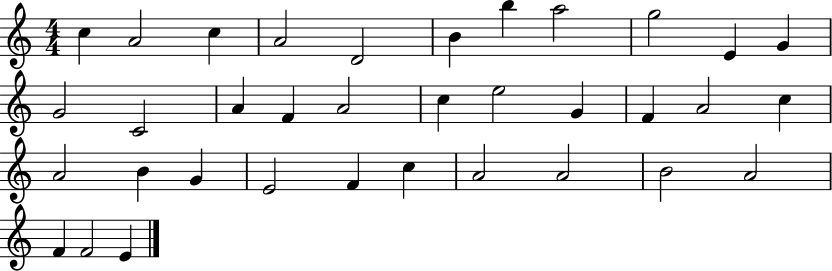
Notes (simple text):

C5/q A4/h C5/q A4/h D4/h B4/q B5/q A5/h G5/h E4/q G4/q G4/h C4/h A4/q F4/q A4/h C5/q E5/h G4/q F4/q A4/h C5/q A4/h B4/q G4/q E4/h F4/q C5/q A4/h A4/h B4/h A4/h F4/q F4/h E4/q